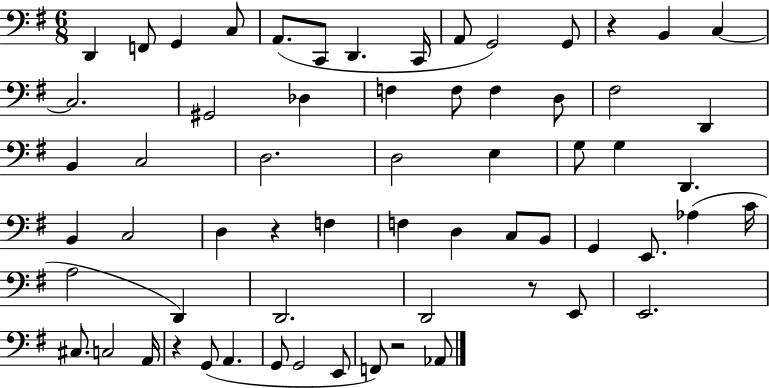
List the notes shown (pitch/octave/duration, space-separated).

D2/q F2/e G2/q C3/e A2/e. C2/e D2/q. C2/s A2/e G2/h G2/e R/q B2/q C3/q C3/h. G#2/h Db3/q F3/q F3/e F3/q D3/e F#3/h D2/q B2/q C3/h D3/h. D3/h E3/q G3/e G3/q D2/q. B2/q C3/h D3/q R/q F3/q F3/q D3/q C3/e B2/e G2/q E2/e. Ab3/q C4/s A3/h D2/q D2/h. D2/h R/e E2/e E2/h. C#3/e. C3/h A2/s R/q G2/e A2/q. G2/e G2/h E2/e F2/e R/h Ab2/e